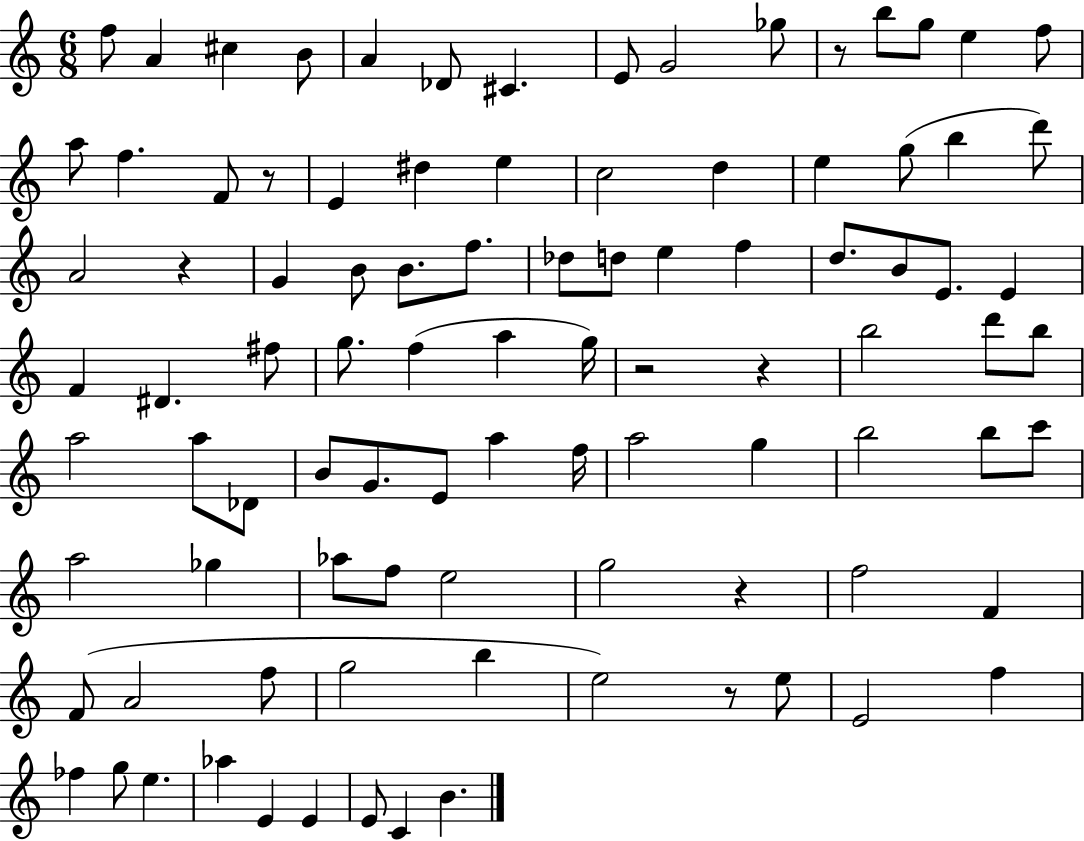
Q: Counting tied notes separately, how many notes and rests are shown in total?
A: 95